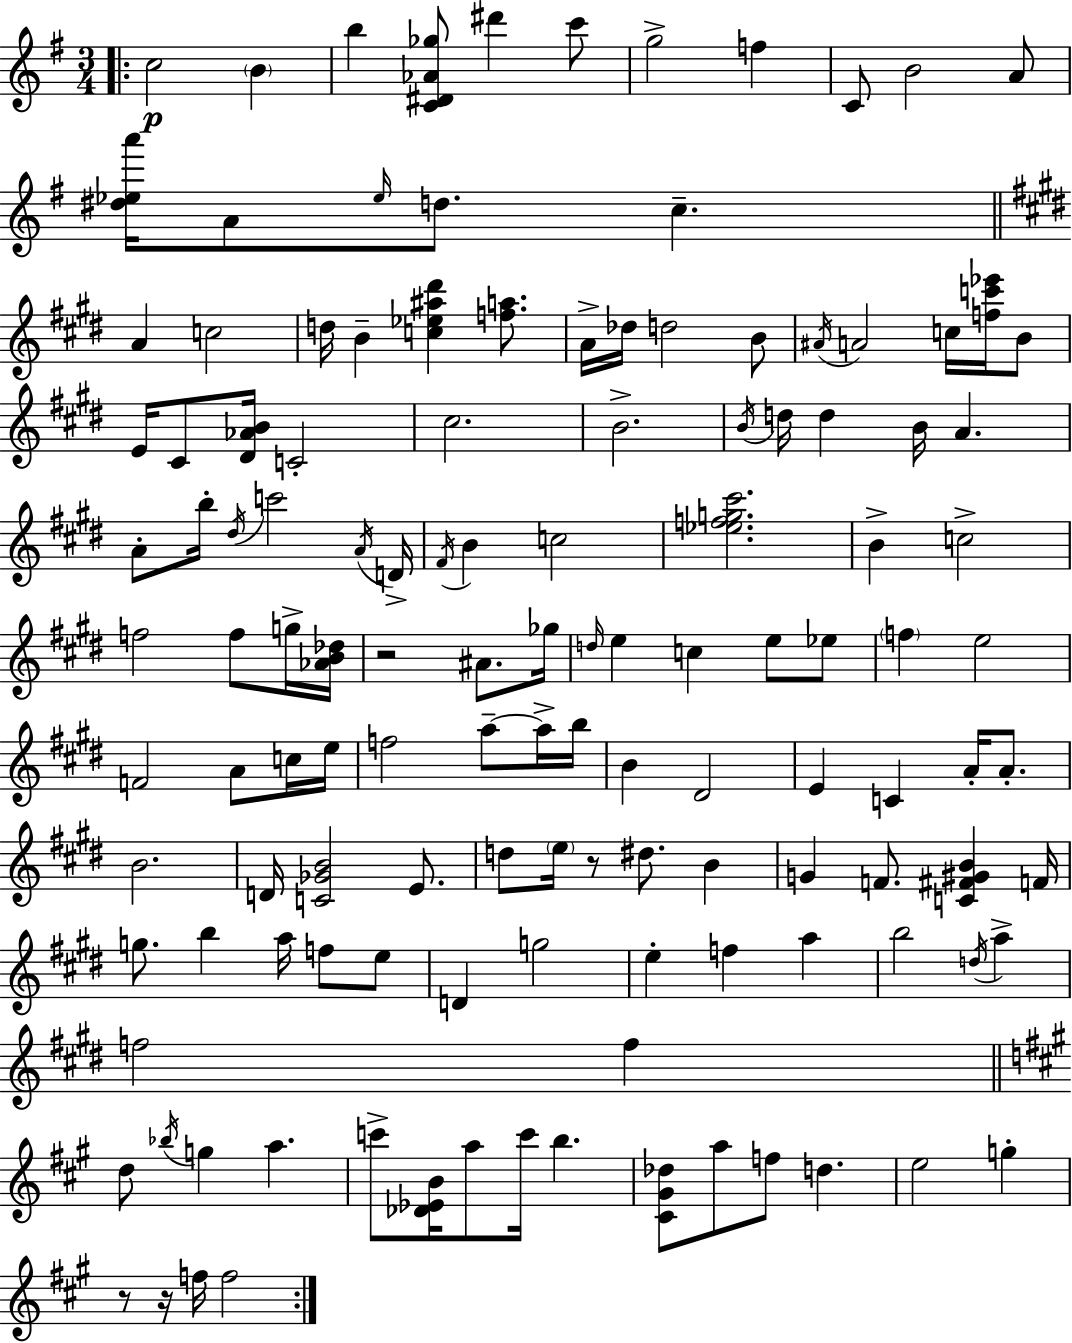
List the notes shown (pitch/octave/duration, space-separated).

C5/h B4/q B5/q [C4,D#4,Ab4,Gb5]/e D#6/q C6/e G5/h F5/q C4/e B4/h A4/e [D#5,Eb5,A6]/s A4/e {Eb5/s} D5/e. C5/q. A4/q C5/h D5/s B4/q [C5,Eb5,A#5,D#6]/q [F5,A5]/e. A4/s Db5/s D5/h B4/e {A#4/s} A4/h C5/s [F5,C6,Eb6]/s B4/e E4/s C#4/e [D#4,Ab4,B4]/s C4/h C#5/h. B4/h. {B4/s} D5/s D5/q B4/s A4/q. A4/e B5/s {D#5/s} C6/h {A4/s} D4/s {F#4/s} B4/q C5/h [Eb5,F5,G5,C#6]/h. B4/q C5/h F5/h F5/e G5/s [Ab4,B4,Db5]/s R/h A#4/e. Gb5/s {D5/s} E5/q C5/q E5/e Eb5/e F5/q E5/h F4/h A4/e C5/s E5/s F5/h A5/e A5/s B5/s B4/q D#4/h E4/q C4/q A4/s A4/e. B4/h. D4/s [C4,Gb4,B4]/h E4/e. D5/e E5/s R/e D#5/e. B4/q G4/q F4/e. [C4,F#4,G#4,B4]/q F4/s G5/e. B5/q A5/s F5/e E5/e D4/q G5/h E5/q F5/q A5/q B5/h {D5/s} A5/q F5/h F5/q D5/e {Bb5/s} G5/q A5/q. C6/e [Db4,Eb4,B4]/s A5/e C6/s B5/q. [C#4,G#4,Db5]/e A5/e F5/e D5/q. E5/h G5/q R/e R/s F5/s F5/h